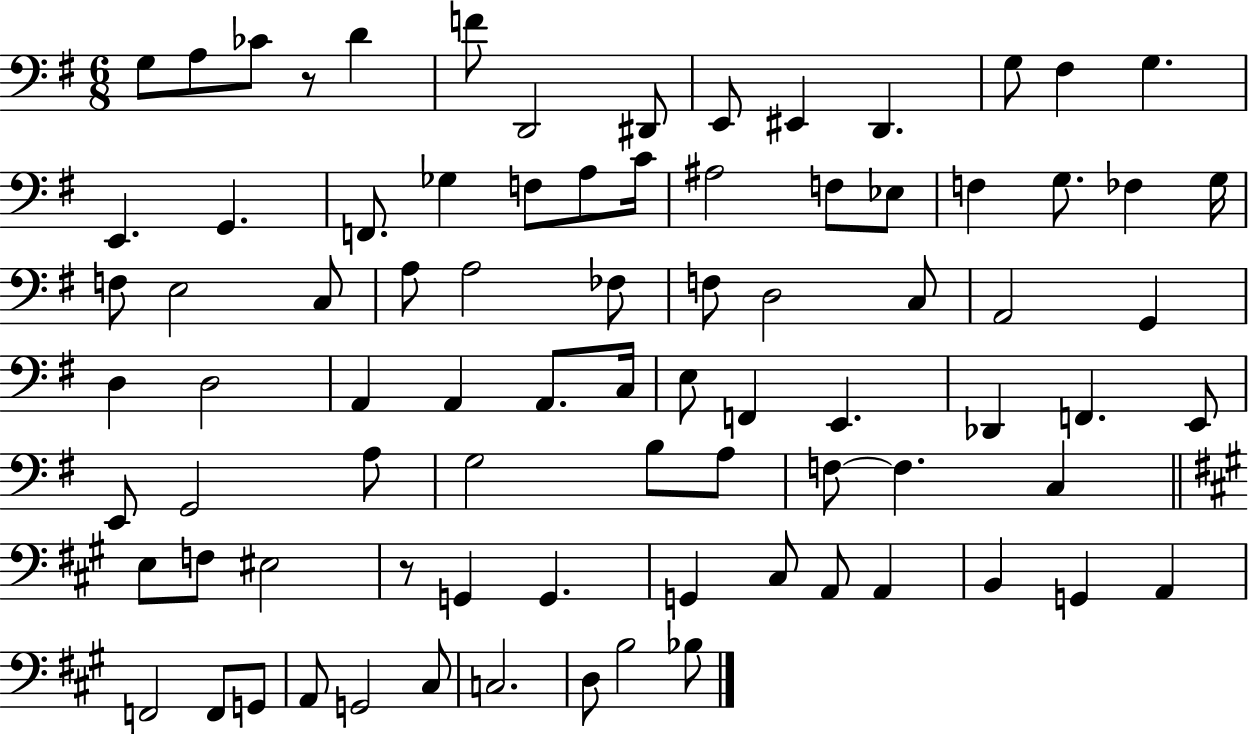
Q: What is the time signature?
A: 6/8